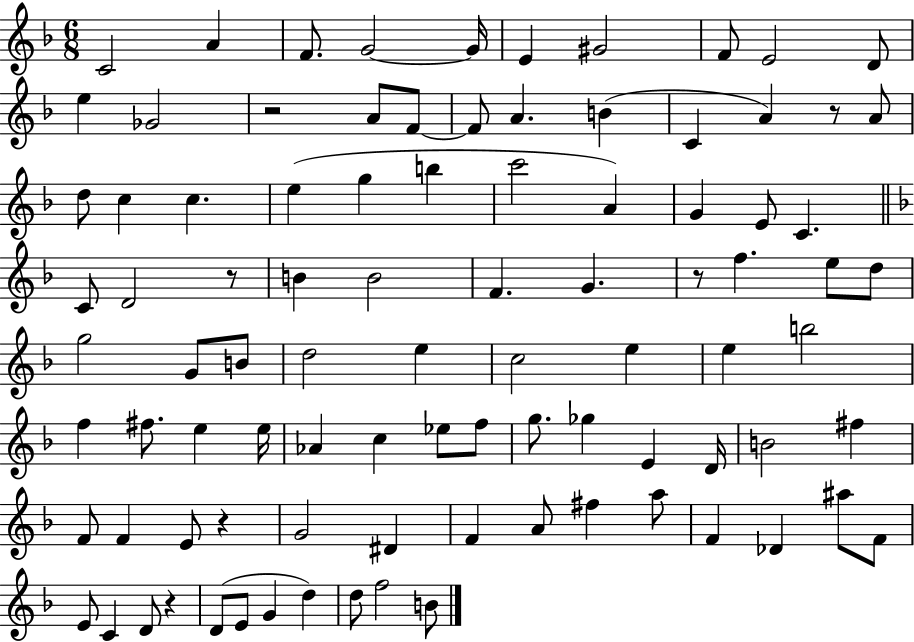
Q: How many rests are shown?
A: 6